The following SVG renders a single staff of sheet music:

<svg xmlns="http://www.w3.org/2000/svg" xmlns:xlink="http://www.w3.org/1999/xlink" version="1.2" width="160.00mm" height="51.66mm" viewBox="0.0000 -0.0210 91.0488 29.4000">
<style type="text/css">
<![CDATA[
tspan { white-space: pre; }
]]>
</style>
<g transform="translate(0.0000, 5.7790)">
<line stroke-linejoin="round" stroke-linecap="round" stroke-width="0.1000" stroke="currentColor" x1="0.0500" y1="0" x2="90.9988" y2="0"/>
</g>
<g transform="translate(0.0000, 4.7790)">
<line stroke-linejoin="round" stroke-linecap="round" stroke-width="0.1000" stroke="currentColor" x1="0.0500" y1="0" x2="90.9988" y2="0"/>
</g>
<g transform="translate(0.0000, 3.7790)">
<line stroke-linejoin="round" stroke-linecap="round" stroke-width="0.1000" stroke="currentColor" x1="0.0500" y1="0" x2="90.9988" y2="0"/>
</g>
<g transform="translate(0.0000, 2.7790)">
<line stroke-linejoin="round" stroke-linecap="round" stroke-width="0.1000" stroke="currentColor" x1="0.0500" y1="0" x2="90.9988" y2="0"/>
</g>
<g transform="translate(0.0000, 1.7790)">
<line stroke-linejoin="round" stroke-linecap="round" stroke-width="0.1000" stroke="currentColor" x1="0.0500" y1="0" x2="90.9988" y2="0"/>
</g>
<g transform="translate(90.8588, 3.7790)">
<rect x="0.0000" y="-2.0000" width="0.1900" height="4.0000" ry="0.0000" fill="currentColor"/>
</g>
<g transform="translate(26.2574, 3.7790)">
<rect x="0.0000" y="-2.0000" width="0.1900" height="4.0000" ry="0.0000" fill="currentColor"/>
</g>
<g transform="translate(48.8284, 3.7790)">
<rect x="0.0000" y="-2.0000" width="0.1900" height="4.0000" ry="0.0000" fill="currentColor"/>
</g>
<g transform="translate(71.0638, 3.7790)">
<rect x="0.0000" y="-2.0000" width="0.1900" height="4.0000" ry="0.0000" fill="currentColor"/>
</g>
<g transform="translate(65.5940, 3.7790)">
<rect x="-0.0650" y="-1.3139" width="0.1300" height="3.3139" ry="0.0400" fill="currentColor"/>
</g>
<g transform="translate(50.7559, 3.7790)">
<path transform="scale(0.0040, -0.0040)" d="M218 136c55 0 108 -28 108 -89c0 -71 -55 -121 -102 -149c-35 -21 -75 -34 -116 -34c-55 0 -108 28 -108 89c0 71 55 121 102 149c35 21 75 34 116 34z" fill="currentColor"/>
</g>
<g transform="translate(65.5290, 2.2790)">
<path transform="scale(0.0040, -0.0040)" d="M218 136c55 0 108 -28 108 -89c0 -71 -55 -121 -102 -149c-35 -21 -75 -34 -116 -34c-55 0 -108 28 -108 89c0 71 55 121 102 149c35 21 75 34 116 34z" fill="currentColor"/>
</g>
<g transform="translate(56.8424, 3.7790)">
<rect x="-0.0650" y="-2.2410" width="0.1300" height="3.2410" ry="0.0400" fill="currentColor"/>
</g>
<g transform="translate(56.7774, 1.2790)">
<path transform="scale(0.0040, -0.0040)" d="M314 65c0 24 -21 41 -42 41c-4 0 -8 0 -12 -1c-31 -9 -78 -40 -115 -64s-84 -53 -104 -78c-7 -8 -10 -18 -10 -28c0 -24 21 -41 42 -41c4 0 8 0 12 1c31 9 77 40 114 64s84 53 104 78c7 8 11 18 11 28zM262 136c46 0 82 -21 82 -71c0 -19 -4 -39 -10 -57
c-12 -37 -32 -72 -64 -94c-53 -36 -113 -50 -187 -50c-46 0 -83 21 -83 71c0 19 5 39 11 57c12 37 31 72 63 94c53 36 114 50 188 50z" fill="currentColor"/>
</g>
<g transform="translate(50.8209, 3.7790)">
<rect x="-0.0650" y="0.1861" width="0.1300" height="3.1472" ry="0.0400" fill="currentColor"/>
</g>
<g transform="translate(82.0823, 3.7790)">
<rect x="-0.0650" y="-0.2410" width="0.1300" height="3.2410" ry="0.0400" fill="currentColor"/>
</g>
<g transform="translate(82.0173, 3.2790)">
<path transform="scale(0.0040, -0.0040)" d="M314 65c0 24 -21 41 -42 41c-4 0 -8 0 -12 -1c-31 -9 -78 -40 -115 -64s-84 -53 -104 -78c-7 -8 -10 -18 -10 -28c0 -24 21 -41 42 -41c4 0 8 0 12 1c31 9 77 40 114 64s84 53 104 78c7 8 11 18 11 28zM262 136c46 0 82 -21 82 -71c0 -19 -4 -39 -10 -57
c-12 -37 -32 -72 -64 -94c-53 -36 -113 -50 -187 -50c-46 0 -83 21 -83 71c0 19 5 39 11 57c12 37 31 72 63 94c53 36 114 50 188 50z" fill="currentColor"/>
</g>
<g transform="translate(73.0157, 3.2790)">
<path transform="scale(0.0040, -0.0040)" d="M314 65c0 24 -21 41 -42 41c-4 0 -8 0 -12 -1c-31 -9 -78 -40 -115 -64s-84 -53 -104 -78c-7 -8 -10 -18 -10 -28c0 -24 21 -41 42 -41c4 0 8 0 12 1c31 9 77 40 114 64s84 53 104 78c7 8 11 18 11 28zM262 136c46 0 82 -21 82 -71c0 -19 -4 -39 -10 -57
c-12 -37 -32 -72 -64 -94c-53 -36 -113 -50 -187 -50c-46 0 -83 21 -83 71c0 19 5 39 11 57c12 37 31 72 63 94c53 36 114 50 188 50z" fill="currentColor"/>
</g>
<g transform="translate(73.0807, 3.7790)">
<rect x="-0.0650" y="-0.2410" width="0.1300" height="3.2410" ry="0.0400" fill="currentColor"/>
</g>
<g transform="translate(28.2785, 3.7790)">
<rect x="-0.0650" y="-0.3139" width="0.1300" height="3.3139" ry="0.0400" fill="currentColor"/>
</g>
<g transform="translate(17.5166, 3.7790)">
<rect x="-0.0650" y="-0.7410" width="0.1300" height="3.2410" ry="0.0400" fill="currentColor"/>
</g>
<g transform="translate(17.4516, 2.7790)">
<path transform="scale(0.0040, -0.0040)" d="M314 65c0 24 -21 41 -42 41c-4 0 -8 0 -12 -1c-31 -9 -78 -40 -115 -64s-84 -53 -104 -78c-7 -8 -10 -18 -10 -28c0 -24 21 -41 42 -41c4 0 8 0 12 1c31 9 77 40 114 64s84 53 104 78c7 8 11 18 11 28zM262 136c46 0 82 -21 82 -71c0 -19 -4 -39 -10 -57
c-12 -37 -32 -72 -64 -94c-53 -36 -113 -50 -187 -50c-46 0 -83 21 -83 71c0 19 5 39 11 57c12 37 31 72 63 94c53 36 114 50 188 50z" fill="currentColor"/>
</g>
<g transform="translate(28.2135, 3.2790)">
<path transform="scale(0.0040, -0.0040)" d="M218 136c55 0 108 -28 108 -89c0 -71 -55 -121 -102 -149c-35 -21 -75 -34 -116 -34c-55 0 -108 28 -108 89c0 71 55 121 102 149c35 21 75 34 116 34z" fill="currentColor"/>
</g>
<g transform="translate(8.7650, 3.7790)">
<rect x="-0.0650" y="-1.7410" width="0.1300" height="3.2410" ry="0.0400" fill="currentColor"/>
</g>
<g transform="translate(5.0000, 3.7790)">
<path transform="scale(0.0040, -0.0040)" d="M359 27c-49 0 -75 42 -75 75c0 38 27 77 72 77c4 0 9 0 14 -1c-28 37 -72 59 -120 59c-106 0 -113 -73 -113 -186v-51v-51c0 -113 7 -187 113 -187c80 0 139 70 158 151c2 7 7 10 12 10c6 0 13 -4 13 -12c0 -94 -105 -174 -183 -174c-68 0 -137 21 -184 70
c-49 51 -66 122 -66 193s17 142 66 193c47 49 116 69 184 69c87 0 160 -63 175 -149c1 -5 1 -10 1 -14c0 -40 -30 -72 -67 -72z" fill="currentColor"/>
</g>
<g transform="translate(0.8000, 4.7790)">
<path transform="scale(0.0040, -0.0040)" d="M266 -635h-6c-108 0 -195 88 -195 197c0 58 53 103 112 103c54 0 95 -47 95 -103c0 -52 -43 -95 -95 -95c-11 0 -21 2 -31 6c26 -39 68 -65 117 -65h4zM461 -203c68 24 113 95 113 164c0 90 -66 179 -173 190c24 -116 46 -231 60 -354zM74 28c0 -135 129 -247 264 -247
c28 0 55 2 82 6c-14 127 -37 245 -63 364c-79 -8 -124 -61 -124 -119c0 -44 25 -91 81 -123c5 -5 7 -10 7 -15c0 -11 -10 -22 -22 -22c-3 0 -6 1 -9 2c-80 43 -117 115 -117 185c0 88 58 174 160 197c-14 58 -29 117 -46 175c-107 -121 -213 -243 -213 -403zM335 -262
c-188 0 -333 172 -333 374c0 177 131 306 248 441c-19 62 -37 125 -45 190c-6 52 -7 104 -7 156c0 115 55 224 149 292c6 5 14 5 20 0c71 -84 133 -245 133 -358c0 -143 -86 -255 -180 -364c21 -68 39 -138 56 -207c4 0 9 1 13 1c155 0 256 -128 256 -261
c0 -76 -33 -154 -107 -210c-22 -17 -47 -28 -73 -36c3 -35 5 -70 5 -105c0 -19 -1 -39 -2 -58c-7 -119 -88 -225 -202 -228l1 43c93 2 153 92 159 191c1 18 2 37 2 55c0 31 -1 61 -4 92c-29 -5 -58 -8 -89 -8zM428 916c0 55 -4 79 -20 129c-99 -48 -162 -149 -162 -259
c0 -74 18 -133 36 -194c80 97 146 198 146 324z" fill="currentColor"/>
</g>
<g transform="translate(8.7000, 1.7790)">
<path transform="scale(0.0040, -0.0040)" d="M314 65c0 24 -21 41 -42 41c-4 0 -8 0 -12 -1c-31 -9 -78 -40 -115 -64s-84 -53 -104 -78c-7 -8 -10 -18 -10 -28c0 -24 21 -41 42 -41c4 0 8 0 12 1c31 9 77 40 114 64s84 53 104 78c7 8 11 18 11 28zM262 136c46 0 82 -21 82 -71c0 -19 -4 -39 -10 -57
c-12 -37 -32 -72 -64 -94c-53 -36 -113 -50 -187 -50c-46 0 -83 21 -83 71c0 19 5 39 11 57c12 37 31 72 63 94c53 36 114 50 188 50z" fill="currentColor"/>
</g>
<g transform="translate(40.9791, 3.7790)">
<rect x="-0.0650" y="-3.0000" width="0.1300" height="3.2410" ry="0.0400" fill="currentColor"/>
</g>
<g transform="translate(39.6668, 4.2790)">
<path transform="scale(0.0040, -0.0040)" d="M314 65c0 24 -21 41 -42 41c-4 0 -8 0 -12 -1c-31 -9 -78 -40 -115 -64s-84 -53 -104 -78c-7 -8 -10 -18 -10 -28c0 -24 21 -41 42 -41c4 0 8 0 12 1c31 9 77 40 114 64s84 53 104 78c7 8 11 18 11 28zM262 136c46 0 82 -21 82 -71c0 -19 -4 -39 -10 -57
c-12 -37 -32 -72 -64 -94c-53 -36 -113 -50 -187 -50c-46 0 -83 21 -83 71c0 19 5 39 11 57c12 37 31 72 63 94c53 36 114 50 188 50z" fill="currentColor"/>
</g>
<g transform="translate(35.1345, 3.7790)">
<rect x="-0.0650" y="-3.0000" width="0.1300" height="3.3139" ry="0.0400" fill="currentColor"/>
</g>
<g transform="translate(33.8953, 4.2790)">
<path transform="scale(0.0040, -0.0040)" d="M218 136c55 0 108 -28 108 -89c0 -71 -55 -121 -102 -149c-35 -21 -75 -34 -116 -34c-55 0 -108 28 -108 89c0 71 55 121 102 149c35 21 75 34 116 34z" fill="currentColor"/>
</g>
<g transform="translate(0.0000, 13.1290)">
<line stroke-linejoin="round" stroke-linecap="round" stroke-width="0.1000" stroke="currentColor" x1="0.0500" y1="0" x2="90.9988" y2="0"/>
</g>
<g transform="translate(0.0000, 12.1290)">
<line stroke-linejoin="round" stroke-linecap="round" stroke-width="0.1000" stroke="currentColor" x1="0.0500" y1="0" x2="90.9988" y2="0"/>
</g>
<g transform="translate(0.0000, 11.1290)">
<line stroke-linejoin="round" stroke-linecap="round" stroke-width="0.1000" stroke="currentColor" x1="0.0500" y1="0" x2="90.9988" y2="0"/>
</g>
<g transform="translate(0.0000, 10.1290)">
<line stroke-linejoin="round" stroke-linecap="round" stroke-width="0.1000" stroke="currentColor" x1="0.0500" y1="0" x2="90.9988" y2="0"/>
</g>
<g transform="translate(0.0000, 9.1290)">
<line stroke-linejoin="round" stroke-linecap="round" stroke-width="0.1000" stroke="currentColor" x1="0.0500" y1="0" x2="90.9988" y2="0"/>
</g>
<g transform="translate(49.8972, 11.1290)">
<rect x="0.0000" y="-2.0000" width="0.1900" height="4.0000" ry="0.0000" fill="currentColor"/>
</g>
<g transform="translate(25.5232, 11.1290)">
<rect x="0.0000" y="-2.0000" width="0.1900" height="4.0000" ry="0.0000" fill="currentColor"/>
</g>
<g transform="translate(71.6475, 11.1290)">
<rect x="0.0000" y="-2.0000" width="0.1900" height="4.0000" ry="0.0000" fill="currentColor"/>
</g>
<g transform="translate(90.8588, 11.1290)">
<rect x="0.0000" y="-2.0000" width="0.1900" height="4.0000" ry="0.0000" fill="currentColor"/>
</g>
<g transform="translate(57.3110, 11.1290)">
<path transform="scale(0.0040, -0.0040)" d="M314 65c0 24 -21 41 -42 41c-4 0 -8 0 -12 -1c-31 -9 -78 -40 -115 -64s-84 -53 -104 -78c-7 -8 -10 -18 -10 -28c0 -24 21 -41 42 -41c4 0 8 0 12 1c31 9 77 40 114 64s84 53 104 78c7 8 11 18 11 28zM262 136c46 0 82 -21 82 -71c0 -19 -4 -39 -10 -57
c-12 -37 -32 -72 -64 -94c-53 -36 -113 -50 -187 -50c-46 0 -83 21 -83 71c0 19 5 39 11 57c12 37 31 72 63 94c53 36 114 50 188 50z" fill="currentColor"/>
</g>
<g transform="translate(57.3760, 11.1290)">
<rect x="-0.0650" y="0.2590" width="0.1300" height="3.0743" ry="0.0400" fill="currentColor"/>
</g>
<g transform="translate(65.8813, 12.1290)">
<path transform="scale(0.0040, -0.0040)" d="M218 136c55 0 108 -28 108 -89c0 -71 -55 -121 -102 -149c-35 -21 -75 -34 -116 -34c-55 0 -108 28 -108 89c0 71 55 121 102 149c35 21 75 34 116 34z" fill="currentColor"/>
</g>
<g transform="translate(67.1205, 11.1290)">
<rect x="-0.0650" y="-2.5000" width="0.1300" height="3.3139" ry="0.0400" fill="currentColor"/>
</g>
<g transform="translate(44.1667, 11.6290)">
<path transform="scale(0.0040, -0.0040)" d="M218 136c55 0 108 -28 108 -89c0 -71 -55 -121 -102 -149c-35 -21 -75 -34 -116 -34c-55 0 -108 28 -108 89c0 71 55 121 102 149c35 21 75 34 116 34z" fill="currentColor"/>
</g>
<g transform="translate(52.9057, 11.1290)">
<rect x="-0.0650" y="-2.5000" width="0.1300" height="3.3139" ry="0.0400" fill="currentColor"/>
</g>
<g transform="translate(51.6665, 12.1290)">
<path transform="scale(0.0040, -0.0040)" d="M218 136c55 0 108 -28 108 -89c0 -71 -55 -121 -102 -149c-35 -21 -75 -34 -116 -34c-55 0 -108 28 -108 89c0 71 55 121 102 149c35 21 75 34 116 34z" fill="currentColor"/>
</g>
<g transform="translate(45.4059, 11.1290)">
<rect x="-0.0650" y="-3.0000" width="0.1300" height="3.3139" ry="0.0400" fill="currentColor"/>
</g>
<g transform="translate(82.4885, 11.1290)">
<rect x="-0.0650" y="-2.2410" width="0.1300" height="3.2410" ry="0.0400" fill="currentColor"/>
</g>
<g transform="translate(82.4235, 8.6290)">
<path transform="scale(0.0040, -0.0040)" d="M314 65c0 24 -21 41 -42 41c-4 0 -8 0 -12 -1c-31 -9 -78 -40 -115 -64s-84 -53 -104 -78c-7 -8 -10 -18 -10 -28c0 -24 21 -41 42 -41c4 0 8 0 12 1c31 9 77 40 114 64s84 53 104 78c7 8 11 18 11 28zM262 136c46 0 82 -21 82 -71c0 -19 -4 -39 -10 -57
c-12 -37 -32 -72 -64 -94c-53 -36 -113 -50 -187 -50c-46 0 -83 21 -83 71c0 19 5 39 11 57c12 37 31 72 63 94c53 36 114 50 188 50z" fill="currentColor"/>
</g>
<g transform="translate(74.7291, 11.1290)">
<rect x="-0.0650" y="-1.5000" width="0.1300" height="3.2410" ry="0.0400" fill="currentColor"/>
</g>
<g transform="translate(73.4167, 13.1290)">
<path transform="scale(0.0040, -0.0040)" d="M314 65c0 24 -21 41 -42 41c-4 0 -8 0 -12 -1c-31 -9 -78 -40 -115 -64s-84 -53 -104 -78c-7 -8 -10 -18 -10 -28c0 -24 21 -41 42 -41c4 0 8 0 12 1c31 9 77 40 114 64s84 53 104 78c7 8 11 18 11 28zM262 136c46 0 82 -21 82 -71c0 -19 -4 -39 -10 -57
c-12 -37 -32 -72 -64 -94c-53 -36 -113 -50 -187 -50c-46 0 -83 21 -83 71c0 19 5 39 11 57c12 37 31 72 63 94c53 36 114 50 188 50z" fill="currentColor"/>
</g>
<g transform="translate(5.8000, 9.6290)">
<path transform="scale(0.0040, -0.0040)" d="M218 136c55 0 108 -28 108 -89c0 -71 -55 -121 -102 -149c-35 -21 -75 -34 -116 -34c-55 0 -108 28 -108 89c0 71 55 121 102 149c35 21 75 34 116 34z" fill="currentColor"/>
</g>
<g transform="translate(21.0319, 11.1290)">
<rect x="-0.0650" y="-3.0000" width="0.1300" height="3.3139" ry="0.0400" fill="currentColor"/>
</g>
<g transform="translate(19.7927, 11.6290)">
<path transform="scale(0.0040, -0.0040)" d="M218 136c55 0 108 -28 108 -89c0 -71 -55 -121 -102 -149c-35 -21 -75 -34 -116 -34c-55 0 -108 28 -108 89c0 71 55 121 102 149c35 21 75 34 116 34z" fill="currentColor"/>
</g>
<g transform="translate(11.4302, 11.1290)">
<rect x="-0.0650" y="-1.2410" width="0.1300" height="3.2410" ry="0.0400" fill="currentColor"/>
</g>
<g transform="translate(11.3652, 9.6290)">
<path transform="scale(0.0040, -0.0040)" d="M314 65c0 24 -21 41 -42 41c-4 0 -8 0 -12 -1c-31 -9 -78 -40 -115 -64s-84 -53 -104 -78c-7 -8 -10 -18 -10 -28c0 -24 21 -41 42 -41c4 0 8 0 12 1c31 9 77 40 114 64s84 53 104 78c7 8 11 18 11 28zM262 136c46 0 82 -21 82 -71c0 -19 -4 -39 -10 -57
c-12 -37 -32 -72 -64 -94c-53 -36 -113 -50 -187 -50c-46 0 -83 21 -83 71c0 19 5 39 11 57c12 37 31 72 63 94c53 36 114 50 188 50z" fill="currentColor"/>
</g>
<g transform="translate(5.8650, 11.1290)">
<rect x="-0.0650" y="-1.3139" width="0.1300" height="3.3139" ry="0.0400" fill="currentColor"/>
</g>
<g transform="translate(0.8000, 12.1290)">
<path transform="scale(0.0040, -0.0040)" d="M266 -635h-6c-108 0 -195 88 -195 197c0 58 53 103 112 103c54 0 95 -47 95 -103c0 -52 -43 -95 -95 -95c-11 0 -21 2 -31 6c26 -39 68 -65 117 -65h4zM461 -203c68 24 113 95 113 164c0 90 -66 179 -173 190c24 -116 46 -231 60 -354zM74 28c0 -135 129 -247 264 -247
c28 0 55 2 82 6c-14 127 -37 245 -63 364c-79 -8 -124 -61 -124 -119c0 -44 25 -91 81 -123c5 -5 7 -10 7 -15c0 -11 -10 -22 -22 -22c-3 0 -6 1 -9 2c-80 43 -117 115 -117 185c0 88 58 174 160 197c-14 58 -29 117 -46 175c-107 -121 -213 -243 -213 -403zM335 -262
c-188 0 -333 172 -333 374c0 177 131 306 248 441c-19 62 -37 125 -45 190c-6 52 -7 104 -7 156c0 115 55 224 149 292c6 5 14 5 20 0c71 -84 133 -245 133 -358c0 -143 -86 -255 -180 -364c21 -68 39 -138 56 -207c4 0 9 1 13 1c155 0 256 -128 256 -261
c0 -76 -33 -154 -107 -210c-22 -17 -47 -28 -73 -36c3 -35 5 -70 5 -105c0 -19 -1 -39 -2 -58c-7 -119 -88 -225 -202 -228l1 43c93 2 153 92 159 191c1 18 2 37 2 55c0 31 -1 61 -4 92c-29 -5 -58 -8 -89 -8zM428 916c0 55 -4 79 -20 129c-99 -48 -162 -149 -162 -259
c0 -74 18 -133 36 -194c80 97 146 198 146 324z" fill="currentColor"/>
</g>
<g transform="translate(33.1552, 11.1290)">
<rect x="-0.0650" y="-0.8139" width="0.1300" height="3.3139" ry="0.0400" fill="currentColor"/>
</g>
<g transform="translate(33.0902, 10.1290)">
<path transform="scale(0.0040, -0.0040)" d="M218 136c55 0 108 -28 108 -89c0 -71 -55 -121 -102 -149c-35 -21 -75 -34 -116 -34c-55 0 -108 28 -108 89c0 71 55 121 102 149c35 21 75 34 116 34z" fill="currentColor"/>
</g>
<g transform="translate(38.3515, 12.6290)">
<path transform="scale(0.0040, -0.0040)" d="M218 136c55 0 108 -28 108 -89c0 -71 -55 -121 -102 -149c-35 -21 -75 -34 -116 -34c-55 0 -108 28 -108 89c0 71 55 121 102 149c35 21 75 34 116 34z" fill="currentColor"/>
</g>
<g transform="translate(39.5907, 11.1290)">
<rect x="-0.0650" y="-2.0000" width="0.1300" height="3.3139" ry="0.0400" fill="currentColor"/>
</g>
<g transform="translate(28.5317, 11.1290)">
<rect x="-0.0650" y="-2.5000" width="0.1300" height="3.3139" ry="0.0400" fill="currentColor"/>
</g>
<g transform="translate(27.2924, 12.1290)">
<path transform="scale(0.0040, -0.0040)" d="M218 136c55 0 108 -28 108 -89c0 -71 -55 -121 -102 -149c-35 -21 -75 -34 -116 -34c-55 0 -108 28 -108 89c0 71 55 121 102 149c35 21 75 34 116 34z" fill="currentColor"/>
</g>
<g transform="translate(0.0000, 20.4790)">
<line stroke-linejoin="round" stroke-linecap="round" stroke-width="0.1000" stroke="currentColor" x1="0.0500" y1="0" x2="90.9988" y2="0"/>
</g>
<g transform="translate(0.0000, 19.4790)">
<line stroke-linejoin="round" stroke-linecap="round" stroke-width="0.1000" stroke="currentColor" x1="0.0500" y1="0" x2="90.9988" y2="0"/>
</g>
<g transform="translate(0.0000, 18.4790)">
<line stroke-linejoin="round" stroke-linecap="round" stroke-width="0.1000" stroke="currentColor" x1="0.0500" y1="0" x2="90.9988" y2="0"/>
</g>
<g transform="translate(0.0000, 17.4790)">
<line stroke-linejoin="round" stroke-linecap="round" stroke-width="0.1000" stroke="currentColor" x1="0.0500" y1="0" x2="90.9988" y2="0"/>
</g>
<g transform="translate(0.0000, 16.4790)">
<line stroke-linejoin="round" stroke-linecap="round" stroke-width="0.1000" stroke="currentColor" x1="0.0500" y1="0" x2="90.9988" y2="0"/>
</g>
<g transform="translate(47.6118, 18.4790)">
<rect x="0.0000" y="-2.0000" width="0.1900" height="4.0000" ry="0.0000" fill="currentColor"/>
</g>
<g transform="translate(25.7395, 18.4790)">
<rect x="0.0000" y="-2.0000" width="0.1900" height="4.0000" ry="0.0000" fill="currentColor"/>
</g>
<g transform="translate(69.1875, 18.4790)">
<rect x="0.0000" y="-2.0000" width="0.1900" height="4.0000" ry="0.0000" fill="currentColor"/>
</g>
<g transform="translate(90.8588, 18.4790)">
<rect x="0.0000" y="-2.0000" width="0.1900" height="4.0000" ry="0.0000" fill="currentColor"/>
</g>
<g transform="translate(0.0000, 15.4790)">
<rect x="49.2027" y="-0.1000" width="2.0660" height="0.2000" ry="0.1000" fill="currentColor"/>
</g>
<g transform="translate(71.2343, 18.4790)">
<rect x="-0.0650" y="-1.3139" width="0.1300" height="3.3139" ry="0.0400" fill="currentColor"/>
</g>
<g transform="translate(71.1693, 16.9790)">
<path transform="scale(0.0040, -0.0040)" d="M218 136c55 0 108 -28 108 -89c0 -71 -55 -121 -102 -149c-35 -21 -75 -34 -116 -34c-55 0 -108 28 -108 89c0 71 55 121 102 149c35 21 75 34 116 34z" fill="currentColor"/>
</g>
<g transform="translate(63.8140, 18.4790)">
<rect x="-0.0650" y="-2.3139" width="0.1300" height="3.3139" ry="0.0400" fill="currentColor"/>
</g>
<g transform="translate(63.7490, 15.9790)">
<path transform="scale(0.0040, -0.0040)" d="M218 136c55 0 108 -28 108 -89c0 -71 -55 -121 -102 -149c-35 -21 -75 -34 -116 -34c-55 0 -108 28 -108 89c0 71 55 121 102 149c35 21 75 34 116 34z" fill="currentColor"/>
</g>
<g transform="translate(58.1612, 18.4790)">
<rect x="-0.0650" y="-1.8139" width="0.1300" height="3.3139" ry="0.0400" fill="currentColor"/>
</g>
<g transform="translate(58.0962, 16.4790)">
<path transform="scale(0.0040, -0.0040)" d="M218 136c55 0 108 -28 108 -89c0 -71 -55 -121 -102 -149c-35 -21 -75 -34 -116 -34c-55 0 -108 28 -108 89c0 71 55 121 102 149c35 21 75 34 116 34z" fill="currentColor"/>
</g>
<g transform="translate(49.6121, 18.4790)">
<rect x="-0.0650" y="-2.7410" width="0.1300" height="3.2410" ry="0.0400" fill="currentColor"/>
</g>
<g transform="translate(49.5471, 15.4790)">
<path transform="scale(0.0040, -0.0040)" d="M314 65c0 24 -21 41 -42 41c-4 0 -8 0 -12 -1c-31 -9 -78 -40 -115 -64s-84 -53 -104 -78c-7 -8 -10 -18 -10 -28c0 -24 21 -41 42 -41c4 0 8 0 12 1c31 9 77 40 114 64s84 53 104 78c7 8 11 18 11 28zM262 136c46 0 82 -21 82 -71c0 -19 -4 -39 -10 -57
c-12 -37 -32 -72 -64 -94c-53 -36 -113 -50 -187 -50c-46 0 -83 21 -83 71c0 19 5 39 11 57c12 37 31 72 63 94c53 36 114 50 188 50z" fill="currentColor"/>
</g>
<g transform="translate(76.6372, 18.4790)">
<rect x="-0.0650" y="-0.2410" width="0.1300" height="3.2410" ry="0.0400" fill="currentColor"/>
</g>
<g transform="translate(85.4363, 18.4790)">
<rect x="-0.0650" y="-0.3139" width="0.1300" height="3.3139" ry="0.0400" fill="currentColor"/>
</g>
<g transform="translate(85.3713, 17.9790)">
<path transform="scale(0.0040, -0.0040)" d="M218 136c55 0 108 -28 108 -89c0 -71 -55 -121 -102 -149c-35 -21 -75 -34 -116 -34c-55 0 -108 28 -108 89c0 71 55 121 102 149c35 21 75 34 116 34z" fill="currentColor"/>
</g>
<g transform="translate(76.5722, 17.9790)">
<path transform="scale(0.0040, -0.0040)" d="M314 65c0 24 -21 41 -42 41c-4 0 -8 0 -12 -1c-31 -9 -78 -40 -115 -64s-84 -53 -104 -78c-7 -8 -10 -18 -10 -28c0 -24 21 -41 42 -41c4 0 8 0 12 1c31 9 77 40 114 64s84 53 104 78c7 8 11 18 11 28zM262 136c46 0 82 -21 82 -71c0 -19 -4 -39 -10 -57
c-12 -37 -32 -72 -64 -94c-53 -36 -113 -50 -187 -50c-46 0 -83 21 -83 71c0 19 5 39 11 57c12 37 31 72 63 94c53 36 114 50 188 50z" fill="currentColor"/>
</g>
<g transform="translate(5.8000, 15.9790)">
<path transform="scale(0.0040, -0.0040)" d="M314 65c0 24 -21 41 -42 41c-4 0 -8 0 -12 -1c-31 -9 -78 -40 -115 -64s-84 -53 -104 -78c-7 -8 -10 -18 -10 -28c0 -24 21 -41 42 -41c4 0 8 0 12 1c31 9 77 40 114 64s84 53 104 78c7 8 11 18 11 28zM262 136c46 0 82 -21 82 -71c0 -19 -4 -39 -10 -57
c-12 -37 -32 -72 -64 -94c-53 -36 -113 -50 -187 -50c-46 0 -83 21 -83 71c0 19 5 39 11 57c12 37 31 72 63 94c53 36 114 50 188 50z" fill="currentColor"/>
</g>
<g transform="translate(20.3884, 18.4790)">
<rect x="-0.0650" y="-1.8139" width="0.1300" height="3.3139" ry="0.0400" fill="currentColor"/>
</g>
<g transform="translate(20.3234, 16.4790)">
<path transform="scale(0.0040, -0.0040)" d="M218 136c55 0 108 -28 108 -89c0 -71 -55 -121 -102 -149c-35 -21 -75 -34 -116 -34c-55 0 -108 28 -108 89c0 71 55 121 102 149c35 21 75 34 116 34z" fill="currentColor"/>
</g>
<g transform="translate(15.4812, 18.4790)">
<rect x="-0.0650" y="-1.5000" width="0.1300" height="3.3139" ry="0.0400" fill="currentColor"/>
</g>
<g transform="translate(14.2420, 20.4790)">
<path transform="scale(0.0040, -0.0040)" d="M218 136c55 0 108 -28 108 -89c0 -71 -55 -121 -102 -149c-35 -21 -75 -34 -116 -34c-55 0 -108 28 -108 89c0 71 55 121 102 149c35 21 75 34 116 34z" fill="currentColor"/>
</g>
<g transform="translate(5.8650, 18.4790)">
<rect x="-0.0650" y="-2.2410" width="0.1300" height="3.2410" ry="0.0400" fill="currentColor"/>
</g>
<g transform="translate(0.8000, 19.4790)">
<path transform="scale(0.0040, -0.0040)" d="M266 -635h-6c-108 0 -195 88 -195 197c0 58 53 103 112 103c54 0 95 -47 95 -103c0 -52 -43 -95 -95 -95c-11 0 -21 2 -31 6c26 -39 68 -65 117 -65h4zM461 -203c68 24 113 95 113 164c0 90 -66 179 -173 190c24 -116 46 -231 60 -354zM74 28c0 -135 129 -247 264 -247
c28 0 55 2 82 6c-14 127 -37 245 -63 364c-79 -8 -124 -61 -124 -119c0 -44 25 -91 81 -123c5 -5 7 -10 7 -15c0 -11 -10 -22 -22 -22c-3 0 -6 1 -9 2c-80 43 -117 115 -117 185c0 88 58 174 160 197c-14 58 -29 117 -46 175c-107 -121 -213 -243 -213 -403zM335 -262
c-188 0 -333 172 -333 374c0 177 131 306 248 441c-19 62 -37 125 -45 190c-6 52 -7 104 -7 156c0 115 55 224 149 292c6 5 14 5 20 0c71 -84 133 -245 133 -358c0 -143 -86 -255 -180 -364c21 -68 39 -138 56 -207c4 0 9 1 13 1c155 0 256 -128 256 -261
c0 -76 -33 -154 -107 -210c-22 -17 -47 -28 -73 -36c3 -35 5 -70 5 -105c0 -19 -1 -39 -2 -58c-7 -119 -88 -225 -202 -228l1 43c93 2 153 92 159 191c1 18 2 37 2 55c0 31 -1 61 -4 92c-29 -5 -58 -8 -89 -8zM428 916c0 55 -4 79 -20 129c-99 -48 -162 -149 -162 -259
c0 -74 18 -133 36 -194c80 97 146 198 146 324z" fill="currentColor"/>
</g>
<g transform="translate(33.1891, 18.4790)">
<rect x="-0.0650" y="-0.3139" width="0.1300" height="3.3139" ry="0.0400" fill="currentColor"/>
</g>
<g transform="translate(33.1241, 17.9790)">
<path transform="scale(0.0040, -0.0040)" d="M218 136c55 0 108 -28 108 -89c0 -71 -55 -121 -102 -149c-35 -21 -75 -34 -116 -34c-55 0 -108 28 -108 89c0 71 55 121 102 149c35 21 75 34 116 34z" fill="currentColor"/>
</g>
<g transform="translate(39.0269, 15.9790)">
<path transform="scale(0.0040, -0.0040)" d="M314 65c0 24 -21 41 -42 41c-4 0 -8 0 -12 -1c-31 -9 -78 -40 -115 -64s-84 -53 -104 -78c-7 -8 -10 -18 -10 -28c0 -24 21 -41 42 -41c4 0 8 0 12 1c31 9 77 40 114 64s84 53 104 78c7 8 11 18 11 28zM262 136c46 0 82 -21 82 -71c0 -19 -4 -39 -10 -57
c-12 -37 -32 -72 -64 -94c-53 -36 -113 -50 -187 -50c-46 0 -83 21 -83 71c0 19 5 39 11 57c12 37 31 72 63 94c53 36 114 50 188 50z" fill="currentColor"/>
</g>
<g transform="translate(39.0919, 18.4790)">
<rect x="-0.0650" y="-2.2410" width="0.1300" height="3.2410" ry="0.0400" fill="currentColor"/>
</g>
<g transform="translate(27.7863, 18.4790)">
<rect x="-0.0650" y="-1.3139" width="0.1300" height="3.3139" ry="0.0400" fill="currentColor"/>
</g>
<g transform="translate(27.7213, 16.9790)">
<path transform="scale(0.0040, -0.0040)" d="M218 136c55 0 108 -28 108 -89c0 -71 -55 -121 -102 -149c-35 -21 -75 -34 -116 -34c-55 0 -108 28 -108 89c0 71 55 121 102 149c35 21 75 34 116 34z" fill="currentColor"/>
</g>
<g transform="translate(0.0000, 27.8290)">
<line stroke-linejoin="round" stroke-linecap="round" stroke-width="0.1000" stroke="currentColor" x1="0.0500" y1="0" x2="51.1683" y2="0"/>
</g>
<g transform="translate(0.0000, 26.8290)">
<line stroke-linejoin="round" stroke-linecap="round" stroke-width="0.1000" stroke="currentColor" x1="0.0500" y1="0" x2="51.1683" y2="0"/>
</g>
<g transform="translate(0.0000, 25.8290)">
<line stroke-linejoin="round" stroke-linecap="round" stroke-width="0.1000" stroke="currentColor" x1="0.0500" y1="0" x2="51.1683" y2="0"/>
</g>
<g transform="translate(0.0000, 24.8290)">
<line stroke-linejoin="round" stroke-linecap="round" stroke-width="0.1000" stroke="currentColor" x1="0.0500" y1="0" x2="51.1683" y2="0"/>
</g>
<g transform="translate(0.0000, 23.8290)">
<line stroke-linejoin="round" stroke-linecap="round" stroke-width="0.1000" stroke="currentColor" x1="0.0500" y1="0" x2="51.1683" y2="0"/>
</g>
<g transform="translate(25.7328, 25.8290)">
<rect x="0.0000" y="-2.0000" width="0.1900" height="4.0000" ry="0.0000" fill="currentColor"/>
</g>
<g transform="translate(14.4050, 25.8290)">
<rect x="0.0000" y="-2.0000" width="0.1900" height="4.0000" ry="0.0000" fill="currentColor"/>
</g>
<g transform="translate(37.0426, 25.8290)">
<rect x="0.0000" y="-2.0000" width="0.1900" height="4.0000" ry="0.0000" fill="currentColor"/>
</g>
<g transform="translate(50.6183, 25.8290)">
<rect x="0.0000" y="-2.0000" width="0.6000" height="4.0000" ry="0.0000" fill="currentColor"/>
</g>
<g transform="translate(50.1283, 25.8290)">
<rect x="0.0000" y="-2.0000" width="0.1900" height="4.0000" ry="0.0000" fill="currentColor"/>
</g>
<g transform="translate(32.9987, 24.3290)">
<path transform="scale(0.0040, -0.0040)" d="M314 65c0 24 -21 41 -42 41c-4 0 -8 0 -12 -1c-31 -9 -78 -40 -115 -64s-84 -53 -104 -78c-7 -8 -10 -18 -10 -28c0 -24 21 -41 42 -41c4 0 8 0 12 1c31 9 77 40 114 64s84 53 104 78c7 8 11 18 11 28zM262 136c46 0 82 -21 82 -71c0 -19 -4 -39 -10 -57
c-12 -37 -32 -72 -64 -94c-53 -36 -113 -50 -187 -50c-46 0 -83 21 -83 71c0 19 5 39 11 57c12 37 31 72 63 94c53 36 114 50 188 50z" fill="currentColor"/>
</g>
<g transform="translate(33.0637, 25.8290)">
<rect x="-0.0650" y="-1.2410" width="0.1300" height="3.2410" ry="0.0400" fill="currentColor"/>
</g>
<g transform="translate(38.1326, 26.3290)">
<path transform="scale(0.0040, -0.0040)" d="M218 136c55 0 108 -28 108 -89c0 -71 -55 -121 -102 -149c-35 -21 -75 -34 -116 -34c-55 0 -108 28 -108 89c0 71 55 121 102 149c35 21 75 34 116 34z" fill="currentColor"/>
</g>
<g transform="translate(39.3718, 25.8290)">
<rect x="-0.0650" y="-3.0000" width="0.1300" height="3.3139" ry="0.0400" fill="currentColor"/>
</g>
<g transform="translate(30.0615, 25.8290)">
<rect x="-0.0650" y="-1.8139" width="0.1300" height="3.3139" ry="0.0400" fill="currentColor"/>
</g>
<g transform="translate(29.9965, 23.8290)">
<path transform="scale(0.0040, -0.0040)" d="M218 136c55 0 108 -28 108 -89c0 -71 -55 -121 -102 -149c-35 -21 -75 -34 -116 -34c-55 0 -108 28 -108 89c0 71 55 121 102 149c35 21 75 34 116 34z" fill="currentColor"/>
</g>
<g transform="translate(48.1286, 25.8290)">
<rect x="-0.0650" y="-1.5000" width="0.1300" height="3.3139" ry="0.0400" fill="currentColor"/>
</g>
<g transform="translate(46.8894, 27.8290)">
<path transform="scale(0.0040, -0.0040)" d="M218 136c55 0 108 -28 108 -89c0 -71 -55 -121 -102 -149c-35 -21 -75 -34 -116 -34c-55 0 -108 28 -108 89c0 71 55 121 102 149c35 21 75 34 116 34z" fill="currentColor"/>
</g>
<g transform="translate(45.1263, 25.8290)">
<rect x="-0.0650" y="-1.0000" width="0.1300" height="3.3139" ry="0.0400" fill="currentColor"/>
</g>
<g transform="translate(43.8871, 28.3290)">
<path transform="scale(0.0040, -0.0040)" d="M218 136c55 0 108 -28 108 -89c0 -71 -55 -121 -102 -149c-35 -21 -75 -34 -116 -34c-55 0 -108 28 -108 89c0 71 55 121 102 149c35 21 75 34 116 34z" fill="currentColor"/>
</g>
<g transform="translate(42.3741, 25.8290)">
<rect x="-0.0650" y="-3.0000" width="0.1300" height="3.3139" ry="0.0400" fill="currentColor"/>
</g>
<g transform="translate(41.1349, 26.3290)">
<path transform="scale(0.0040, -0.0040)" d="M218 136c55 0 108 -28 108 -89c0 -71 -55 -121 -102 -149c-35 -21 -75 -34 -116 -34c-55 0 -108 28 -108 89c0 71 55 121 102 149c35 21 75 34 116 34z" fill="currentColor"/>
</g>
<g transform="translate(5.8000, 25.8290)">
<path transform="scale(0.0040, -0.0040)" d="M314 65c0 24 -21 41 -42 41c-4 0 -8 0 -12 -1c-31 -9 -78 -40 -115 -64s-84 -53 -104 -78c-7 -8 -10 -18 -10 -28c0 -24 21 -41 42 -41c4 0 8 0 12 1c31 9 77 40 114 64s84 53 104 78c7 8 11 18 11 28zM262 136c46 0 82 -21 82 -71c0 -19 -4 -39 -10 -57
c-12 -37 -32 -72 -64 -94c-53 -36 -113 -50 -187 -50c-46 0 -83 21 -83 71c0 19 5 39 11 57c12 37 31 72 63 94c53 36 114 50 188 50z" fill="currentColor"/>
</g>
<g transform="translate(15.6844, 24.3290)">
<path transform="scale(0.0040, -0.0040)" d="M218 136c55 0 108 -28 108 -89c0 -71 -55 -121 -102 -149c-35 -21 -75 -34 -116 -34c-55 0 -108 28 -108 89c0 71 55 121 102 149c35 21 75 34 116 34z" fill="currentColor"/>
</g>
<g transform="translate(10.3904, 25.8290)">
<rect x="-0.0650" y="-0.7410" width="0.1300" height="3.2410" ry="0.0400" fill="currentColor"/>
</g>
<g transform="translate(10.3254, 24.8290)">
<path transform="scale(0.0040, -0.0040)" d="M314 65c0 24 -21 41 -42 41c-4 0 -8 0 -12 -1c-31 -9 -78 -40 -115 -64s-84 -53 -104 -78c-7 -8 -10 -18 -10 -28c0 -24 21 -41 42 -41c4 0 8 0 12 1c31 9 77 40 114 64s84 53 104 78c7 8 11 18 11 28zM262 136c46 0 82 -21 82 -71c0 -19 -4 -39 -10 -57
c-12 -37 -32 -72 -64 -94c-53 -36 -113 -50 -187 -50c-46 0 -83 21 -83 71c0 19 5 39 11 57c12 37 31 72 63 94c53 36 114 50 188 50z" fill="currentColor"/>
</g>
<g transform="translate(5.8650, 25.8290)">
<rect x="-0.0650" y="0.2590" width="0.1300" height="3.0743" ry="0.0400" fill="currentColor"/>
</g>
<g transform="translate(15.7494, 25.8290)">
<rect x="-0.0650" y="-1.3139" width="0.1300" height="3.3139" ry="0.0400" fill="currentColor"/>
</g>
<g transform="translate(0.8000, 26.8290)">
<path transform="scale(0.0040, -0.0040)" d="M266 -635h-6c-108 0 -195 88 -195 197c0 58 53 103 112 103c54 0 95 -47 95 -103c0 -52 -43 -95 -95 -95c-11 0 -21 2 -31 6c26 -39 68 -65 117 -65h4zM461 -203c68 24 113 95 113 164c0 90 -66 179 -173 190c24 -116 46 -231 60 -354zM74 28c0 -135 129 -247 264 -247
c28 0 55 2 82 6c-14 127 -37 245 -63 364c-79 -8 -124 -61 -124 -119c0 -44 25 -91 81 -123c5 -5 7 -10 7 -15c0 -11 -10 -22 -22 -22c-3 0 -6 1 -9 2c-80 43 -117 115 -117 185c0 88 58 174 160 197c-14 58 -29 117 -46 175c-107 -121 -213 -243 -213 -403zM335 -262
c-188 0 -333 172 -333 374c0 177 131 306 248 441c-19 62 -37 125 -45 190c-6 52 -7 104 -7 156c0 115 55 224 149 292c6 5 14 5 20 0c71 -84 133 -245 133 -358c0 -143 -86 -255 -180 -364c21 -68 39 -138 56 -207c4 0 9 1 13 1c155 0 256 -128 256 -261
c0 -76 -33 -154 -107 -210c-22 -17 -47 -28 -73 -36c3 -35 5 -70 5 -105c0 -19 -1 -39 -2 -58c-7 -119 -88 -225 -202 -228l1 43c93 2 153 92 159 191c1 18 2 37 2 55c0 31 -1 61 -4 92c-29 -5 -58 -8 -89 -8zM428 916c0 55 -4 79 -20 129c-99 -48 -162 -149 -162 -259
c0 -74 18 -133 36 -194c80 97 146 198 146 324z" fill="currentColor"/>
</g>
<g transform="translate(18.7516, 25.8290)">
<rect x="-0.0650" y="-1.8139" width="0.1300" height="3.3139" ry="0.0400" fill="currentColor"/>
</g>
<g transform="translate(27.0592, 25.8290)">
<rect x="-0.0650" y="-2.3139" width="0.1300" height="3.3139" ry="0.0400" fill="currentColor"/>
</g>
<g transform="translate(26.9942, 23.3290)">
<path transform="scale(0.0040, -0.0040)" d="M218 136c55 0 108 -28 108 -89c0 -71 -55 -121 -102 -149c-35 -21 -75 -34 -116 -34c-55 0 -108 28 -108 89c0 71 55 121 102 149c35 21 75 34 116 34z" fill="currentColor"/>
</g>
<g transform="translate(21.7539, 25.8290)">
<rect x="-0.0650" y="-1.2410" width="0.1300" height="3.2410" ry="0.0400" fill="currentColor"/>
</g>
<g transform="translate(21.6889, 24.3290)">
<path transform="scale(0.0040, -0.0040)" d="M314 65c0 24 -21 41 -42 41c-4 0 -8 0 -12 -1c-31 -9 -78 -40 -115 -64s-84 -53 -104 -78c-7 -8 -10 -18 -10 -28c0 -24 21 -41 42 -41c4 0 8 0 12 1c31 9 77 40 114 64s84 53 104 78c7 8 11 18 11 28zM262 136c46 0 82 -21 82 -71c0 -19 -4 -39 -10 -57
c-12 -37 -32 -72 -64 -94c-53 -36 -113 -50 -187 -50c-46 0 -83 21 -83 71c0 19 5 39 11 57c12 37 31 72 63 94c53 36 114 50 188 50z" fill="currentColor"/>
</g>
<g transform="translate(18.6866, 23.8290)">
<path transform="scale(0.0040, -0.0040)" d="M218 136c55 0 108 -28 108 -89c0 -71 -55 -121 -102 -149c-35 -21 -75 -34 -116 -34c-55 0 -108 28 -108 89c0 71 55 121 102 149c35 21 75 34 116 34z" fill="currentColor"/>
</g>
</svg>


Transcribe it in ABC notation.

X:1
T:
M:C
L:1/8
K:C
f4 d4 | c2 A2 A4 | B2 g4 e2 | c4 c4 |
e2 e4 A2 | G2 d2 F2 A2 | G2 B4 G2 | E4 g4 |
g4 E2 f2 | e2 c2 g4 | a4 f2 g2 | e2 c4 c2 |
B4 d4 | e2 f2 e4 | g2 f2 e4 | A2 A2 D2 E2 |]